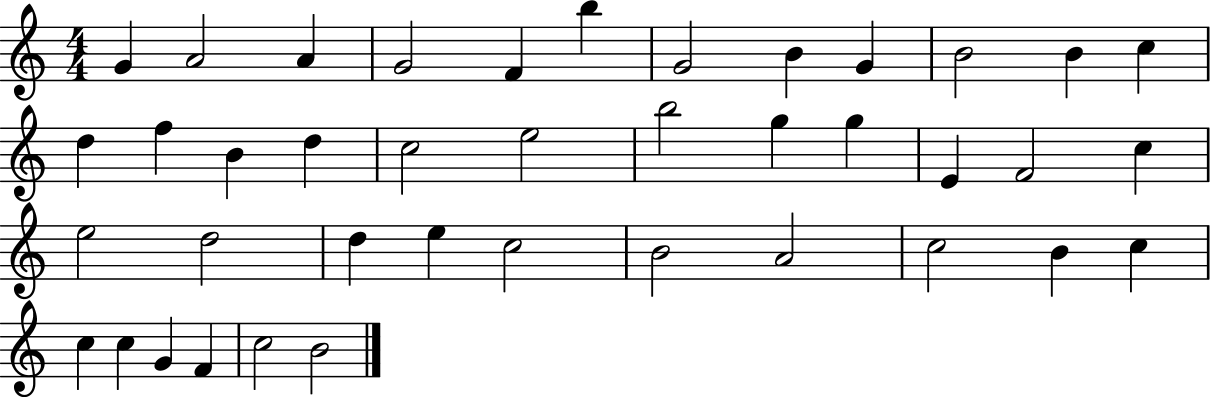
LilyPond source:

{
  \clef treble
  \numericTimeSignature
  \time 4/4
  \key c \major
  g'4 a'2 a'4 | g'2 f'4 b''4 | g'2 b'4 g'4 | b'2 b'4 c''4 | \break d''4 f''4 b'4 d''4 | c''2 e''2 | b''2 g''4 g''4 | e'4 f'2 c''4 | \break e''2 d''2 | d''4 e''4 c''2 | b'2 a'2 | c''2 b'4 c''4 | \break c''4 c''4 g'4 f'4 | c''2 b'2 | \bar "|."
}